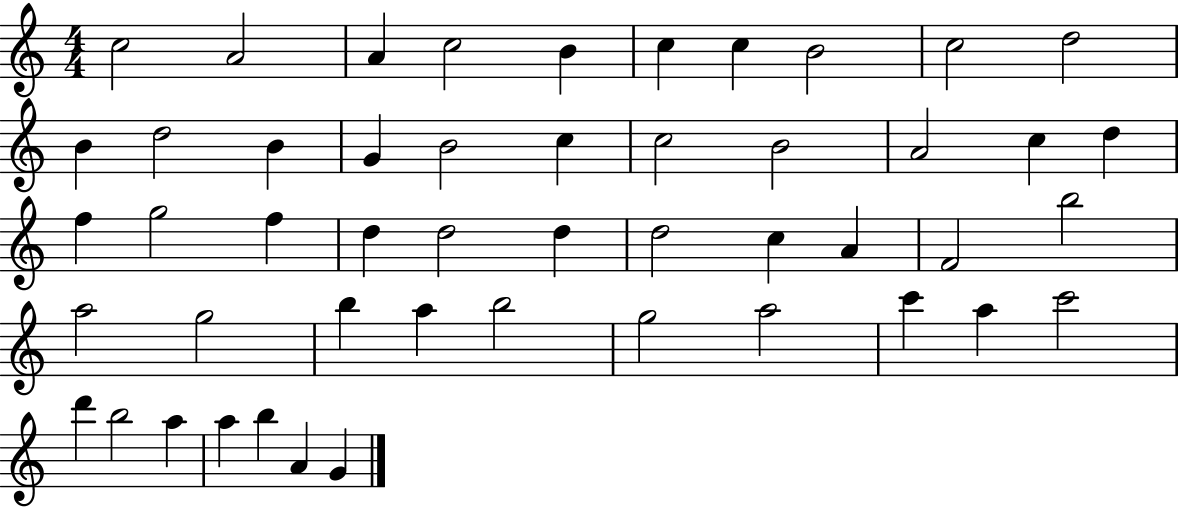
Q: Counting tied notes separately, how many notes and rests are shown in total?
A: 49